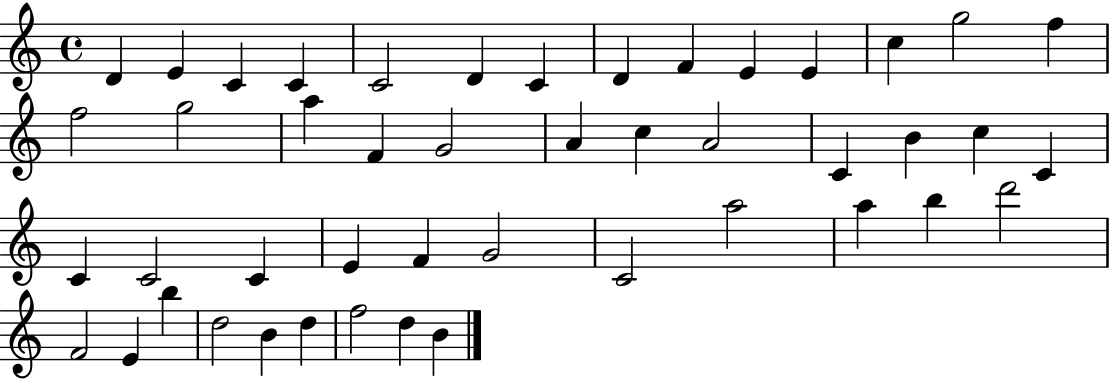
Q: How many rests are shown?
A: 0